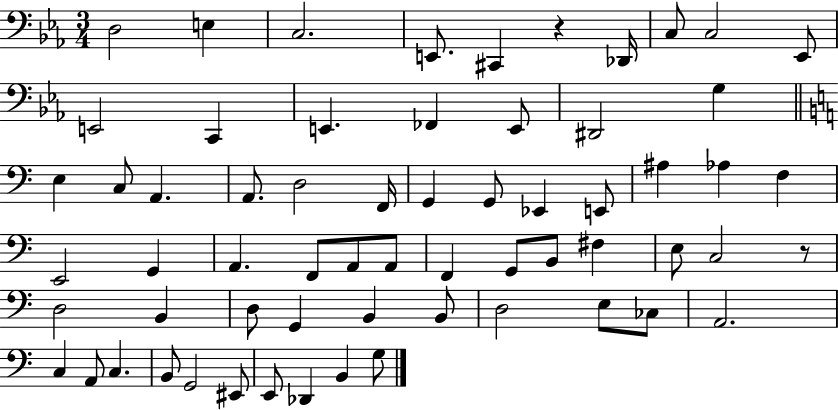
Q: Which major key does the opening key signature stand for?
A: Eb major